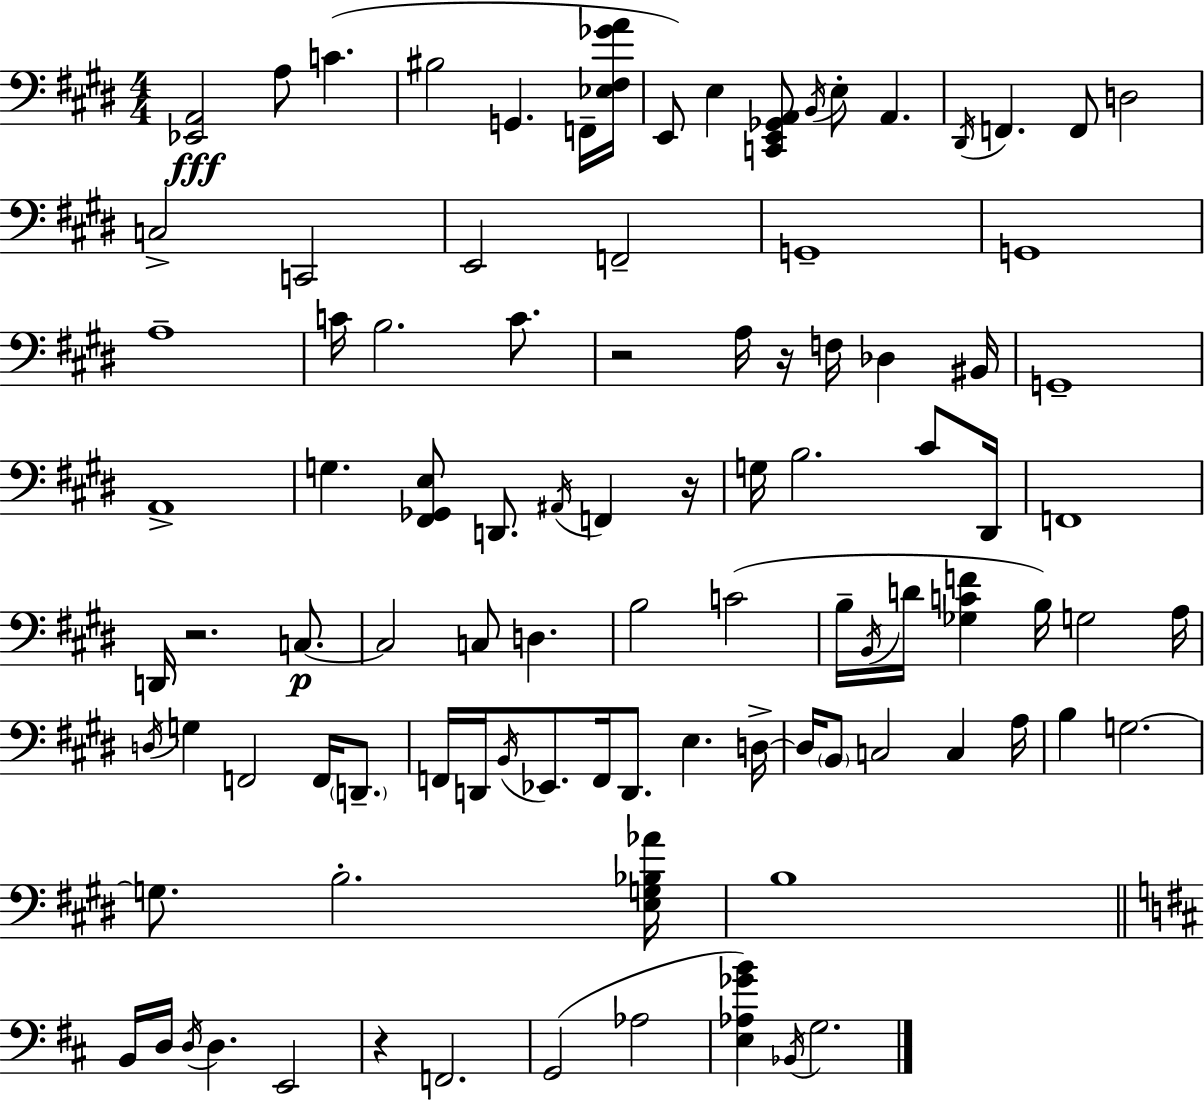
{
  \clef bass
  \numericTimeSignature
  \time 4/4
  \key e \major
  <ees, a,>2\fff a8 c'4.( | bis2 g,4. f,16-- <ees fis ges' a'>16 | e,8) e4 <c, e, ges, a,>8 \acciaccatura { b,16 } e8-. a,4. | \acciaccatura { dis,16 } f,4. f,8 d2 | \break c2-> c,2 | e,2 f,2-- | g,1-- | g,1 | \break a1-- | c'16 b2. c'8. | r2 a16 r16 f16 des4 bis,16 | g,1-- | \break a,1-> | g4. <fis, ges, e>8 d,8. \acciaccatura { ais,16 } f,4 r16 | g16 b2. cis'8 dis,16 | f,1 | \break d,16 r2. c8.~\p | c2 c8 d4. | b2 c'2( | b16-- \acciaccatura { b,16 } d'16 <ges c' f'>4 b16) g2 a16 | \break \acciaccatura { d16 } g4 f,2 f,16 \parenthesize d,8.-- | f,16 d,16 \acciaccatura { b,16 } ees,8. f,16 d,8. e4. d16->~ | d16 \parenthesize b,8 c2 c4 a16 | b4 g2.~ | \break g8. b2.-. <e g bes aes'>16 | b1 | \bar "||" \break \key d \major b,16 d16 \acciaccatura { d16 } d4. e,2 | r4 f,2. | g,2( aes2 | <e aes ges' b'>4) \acciaccatura { bes,16 } g2. | \break \bar "|."
}